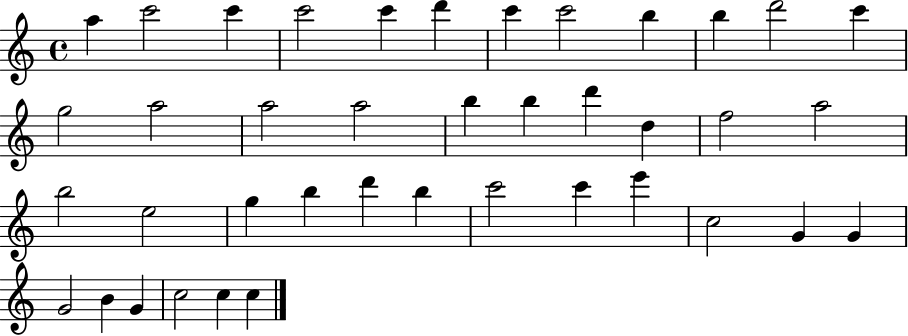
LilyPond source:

{
  \clef treble
  \time 4/4
  \defaultTimeSignature
  \key c \major
  a''4 c'''2 c'''4 | c'''2 c'''4 d'''4 | c'''4 c'''2 b''4 | b''4 d'''2 c'''4 | \break g''2 a''2 | a''2 a''2 | b''4 b''4 d'''4 d''4 | f''2 a''2 | \break b''2 e''2 | g''4 b''4 d'''4 b''4 | c'''2 c'''4 e'''4 | c''2 g'4 g'4 | \break g'2 b'4 g'4 | c''2 c''4 c''4 | \bar "|."
}